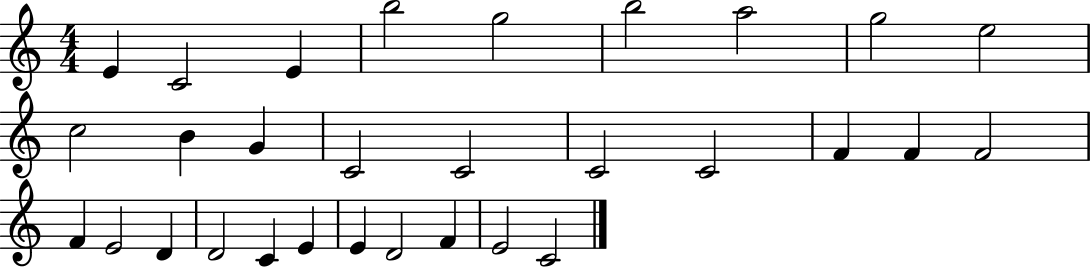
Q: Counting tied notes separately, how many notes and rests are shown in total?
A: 30